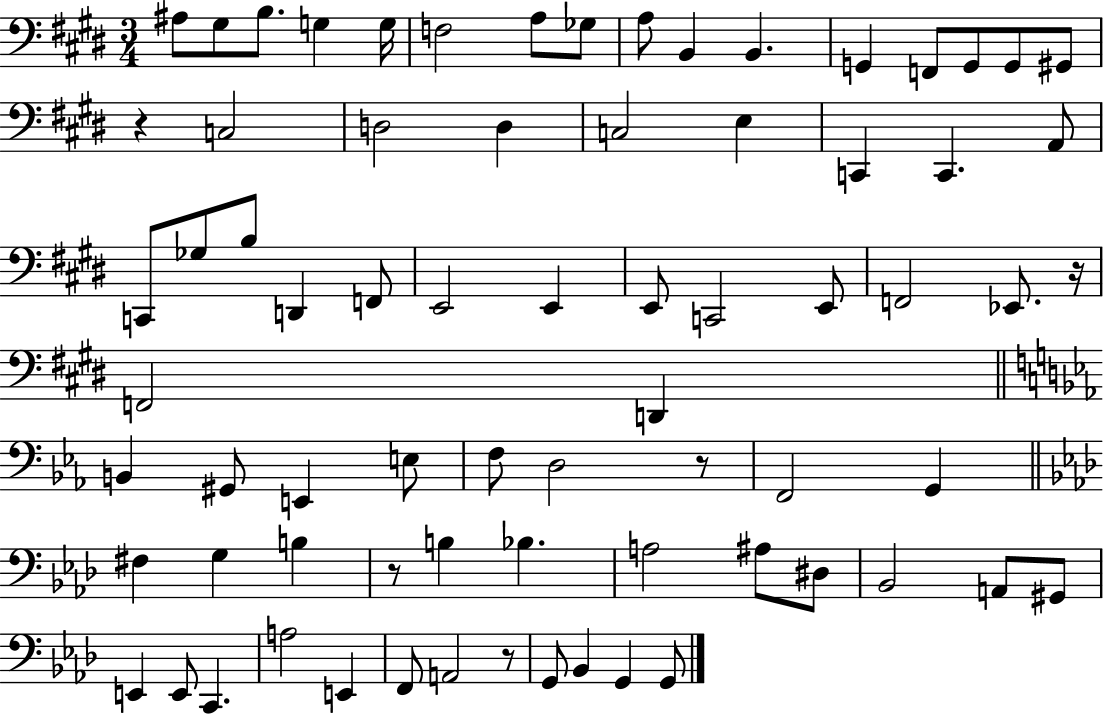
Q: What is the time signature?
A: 3/4